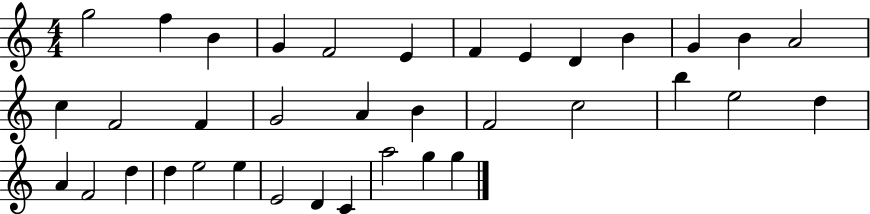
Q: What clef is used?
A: treble